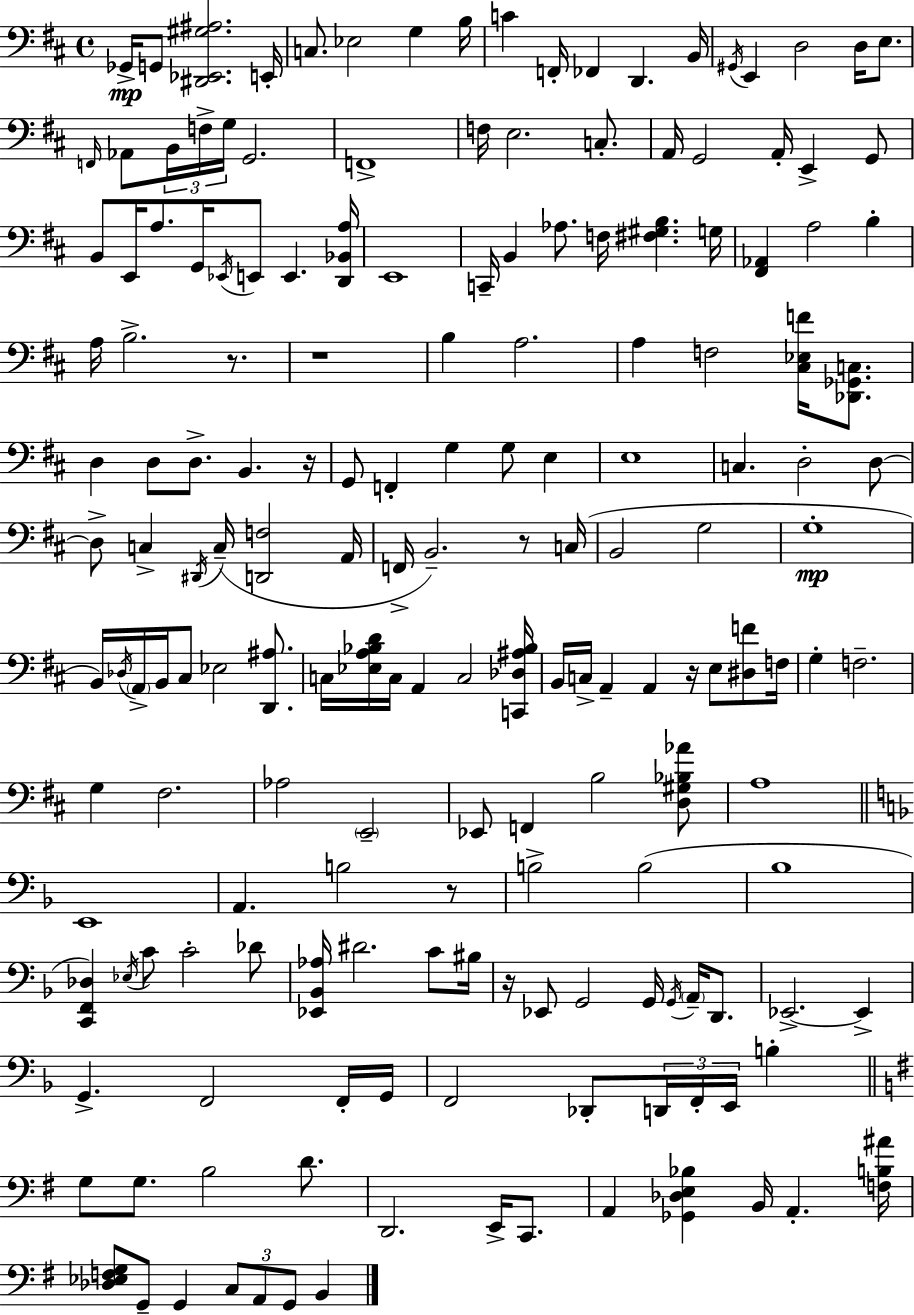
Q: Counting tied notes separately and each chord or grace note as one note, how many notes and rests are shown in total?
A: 174